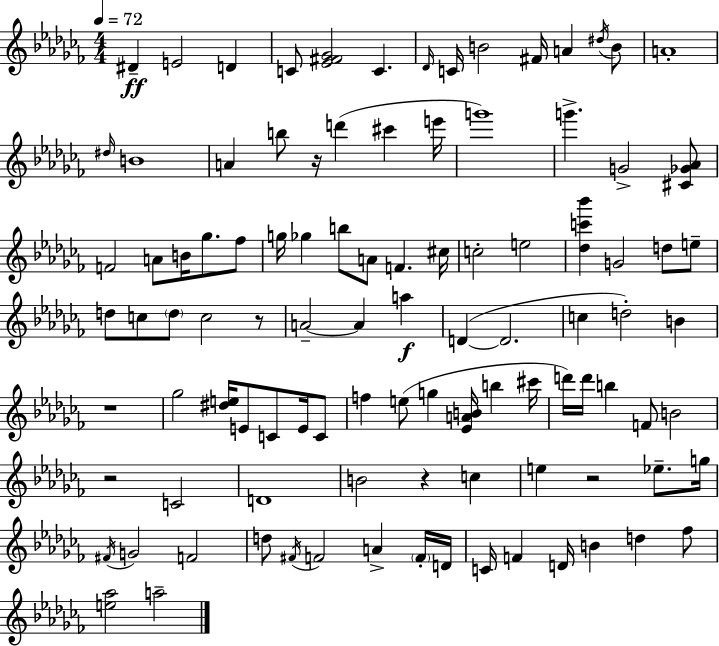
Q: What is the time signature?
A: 4/4